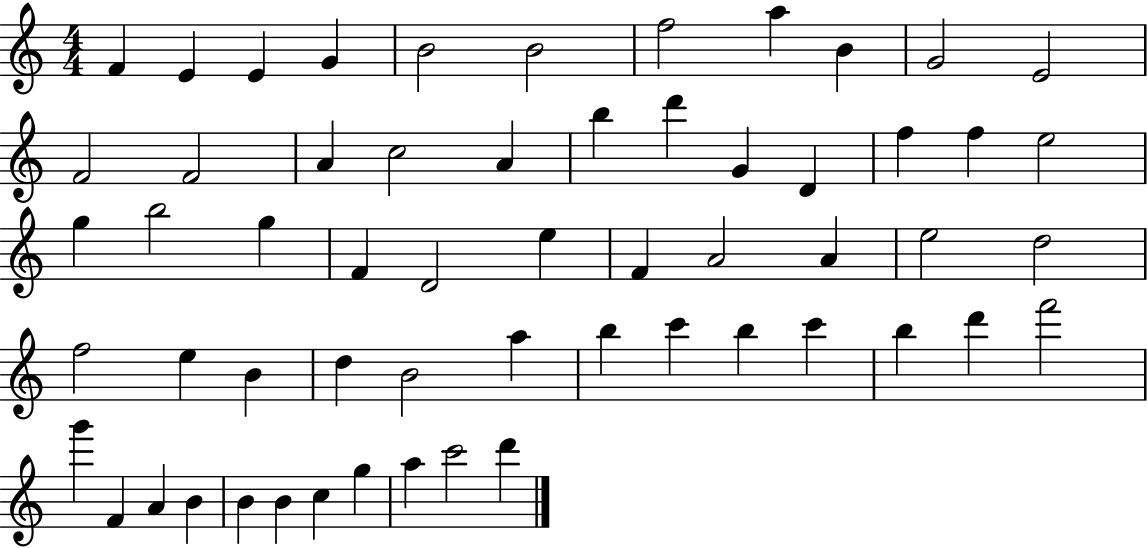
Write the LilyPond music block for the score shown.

{
  \clef treble
  \numericTimeSignature
  \time 4/4
  \key c \major
  f'4 e'4 e'4 g'4 | b'2 b'2 | f''2 a''4 b'4 | g'2 e'2 | \break f'2 f'2 | a'4 c''2 a'4 | b''4 d'''4 g'4 d'4 | f''4 f''4 e''2 | \break g''4 b''2 g''4 | f'4 d'2 e''4 | f'4 a'2 a'4 | e''2 d''2 | \break f''2 e''4 b'4 | d''4 b'2 a''4 | b''4 c'''4 b''4 c'''4 | b''4 d'''4 f'''2 | \break g'''4 f'4 a'4 b'4 | b'4 b'4 c''4 g''4 | a''4 c'''2 d'''4 | \bar "|."
}